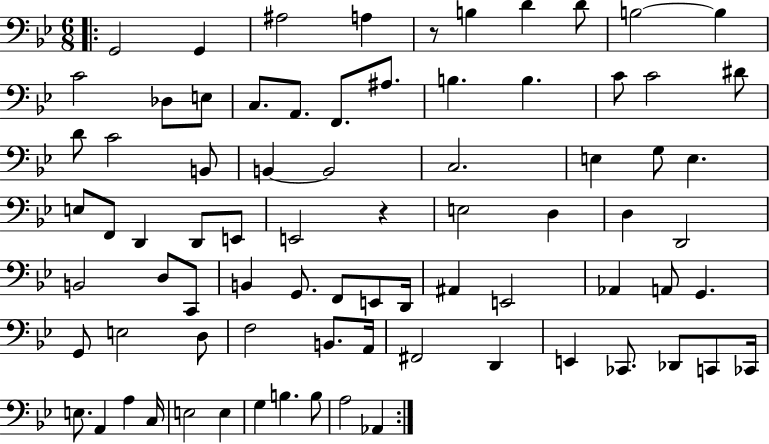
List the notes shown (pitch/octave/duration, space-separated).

G2/h G2/q A#3/h A3/q R/e B3/q D4/q D4/e B3/h B3/q C4/h Db3/e E3/e C3/e. A2/e. F2/e. A#3/e. B3/q. B3/q. C4/e C4/h D#4/e D4/e C4/h B2/e B2/q B2/h C3/h. E3/q G3/e E3/q. E3/e F2/e D2/q D2/e E2/e E2/h R/q E3/h D3/q D3/q D2/h B2/h D3/e C2/e B2/q G2/e. F2/e E2/e D2/s A#2/q E2/h Ab2/q A2/e G2/q. G2/e E3/h D3/e F3/h B2/e. A2/s F#2/h D2/q E2/q Cb2/e. Db2/e C2/e Cb2/s E3/e. A2/q A3/q C3/s E3/h E3/q G3/q B3/q. B3/e A3/h Ab2/q